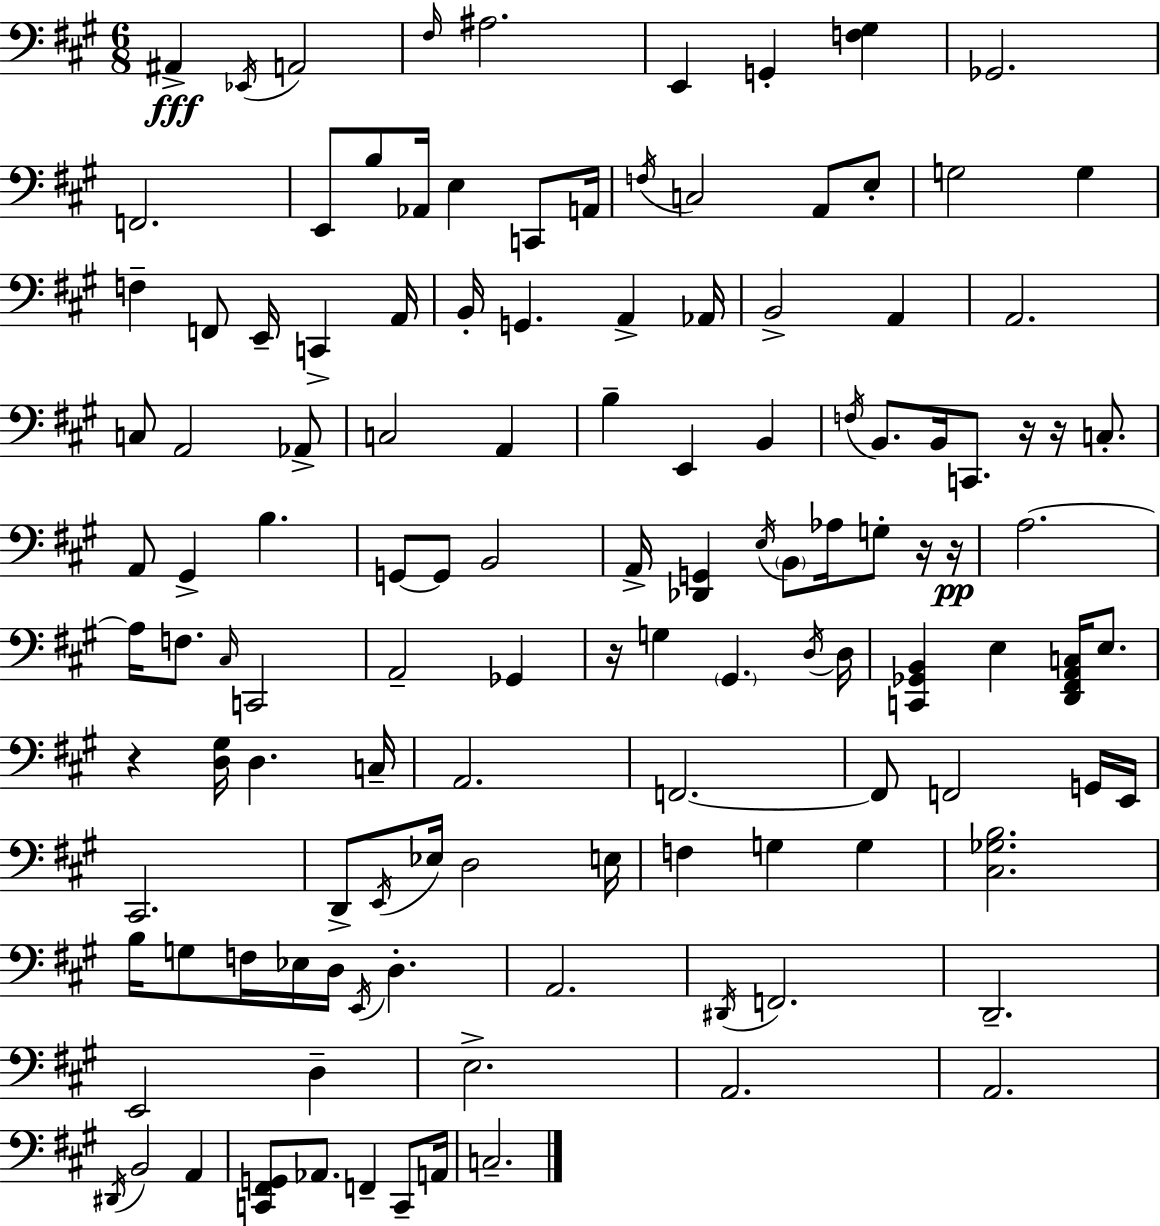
{
  \clef bass
  \numericTimeSignature
  \time 6/8
  \key a \major
  ais,4->\fff \acciaccatura { ees,16 } a,2 | \grace { fis16 } ais2. | e,4 g,4-. <f gis>4 | ges,2. | \break f,2. | e,8 b8 aes,16 e4 c,8 a,16 | \acciaccatura { f16 } c2 a,8 e8-. | g2 g4 | \break f4-- f,8 e,16-- c,4-> a,16 | b,16-. g,4. a,4-> aes,16 | b,2-> a,4 | a,2. | \break c8 a,2 aes,8-> | c2 a,4 | b4-- e,4 b,4 | \acciaccatura { f16 } b,8. b,16 c,8. r16 r16 c8.-. | \break a,8 gis,4-> b4. | g,8~ g,8 b,2 | a,16-> <des, g,>4 \acciaccatura { e16 } \parenthesize b,8 aes16 g8-. r16 r16\pp | a2.~ | \break a16 f8. \grace { cis16 } c,2 | a,2-- ges,4 | r16 g4 \parenthesize gis,4. \acciaccatura { d16 } d16 | <c, ges, b,>4 e4 <d, fis, a, c>16 e8. | \break r4 <d gis>16 d4. c16-- | a,2. | f,2.~ | f,8 f,2 g,16 e,16 | \break cis,2. | d,8-> \acciaccatura { e,16 } ees16 d2 e16 | f4 g4 g4 | <cis ges b>2. | \break b16 g8 f16 ees16 d16 \acciaccatura { e,16 } d4.-. | a,2. | \acciaccatura { dis,16 } f,2. | d,2.-- | \break e,2 d4-- | e2.-> | a,2. | a,2. | \break \acciaccatura { dis,16 } b,2 a,4 | <c, fis, g,>8 aes,8. f,4-- c,8-- a,16 | c2.-- | \bar "|."
}